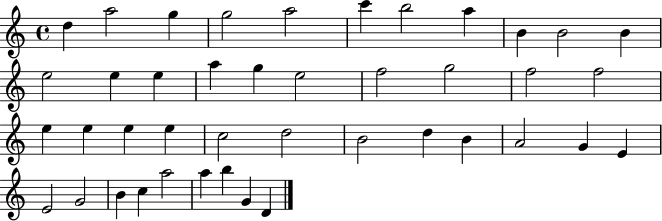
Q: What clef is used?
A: treble